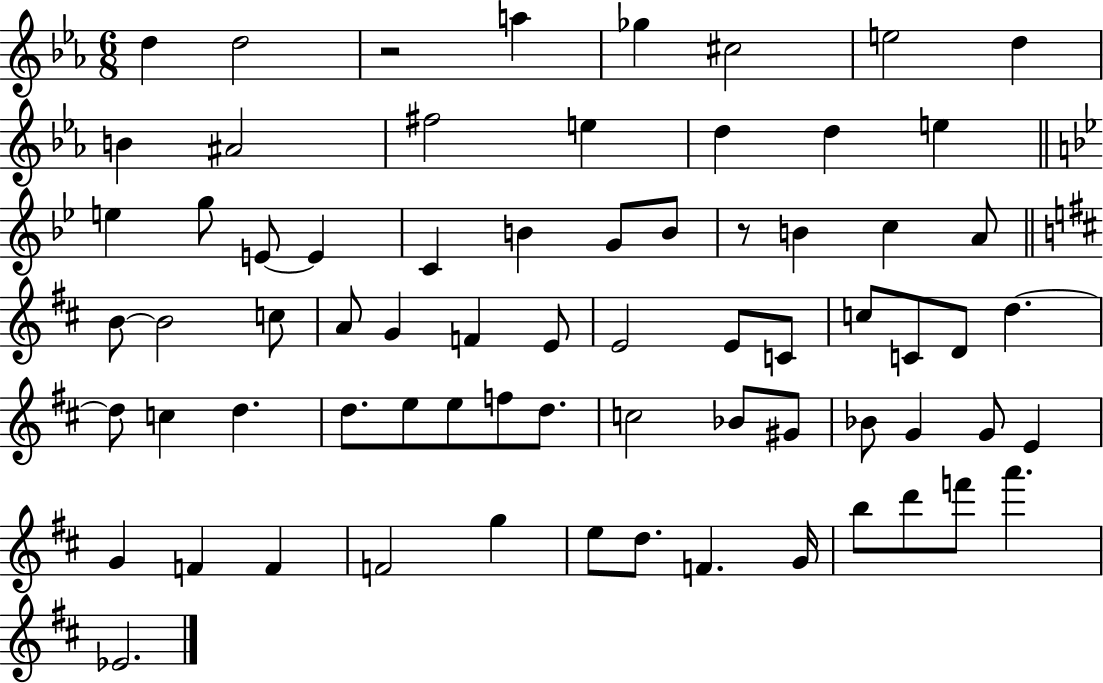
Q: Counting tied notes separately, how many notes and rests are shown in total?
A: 70